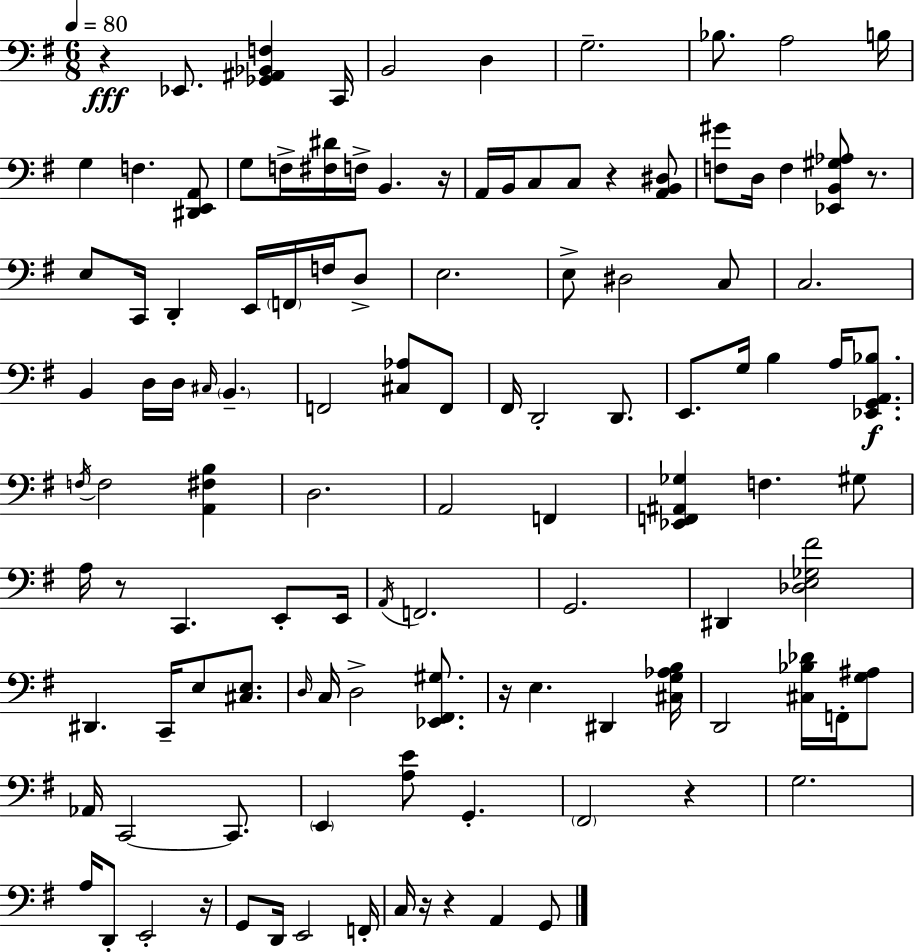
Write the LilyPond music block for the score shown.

{
  \clef bass
  \numericTimeSignature
  \time 6/8
  \key e \minor
  \tempo 4 = 80
  r4\fff ees,8. <ges, ais, bes, f>4 c,16 | b,2 d4 | g2.-- | bes8. a2 b16 | \break g4 f4. <dis, e, a,>8 | g8 f16-> <fis dis'>16 f16-> b,4. r16 | a,16 b,16 c8 c8 r4 <a, b, dis>8 | <f gis'>8 d16 f4 <ees, b, gis aes>8 r8. | \break e8 c,16 d,4-. e,16 \parenthesize f,16 f16 d8-> | e2. | e8-> dis2 c8 | c2. | \break b,4 d16 d16 \grace { cis16 } \parenthesize b,4.-- | f,2 <cis aes>8 f,8 | fis,16 d,2-. d,8. | e,8. g16 b4 a16 <ees, g, a, bes>8.\f | \break \acciaccatura { f16 } f2 <a, fis b>4 | d2. | a,2 f,4 | <ees, f, ais, ges>4 f4. gis8 | \break a16 r8 c,4. e,8-. e,16 | \acciaccatura { a,16 } f,2. | g,2. | dis,4 <des e ges fis'>2 | \break dis,4. c,16-- e8 <cis e>8. | \grace { d16 } c16 d2-> <ees, fis, gis>8. | r16 e4. dis,4 <cis g aes b>16 | d,2 <cis bes des'>16 f,16-. <g ais>8 | \break aes,16 c,2~ c,8. | \parenthesize e,4 <a e'>8 g,4.-. | \parenthesize fis,2 r4 | g2. | \break a16 d,8-. e,2-. r16 | g,8 d,16 e,2 f,16-. | c16 r16 r4 a,4 g,8 | \bar "|."
}